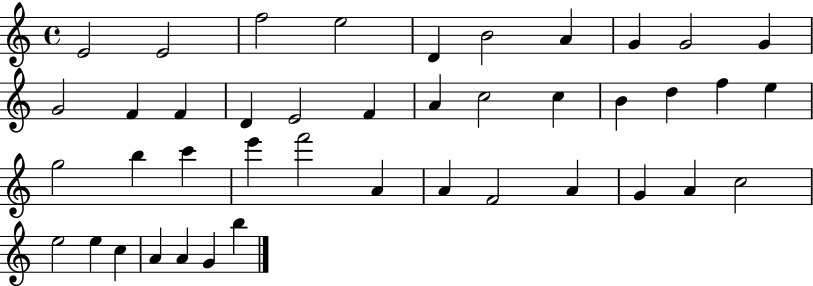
X:1
T:
M:C
L:1/8
K:C
E4 E4 | f4 e4 | D2 B4 A2 | G2 G4 G2 |
G4 F2 F2 | D2 E4 F2 | A2 c4 c2 | B2 d2 f2 e2 |
g4 b2 c'2 | e'2 f'4 A2 | A2 F4 A2 | G2 A2 c4 |
e4 e2 c2 | A2 A2 G2 b2 |]